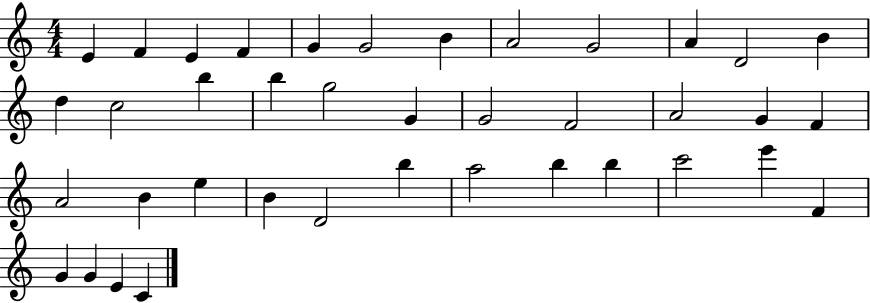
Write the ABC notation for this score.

X:1
T:
M:4/4
L:1/8
K:C
E2 F2 E2 F2 | G2 G4 B2 | A4 G4 | A2 D4 B2 |
d2 c4 b2 | b2 g4 G2 | G4 F4 | A4 G2 F2 |
A4 B2 e2 | B2 D4 b2 | a4 b2 b2 | c'4 e'2 F2 |
G2 G2 E2 C2 |]